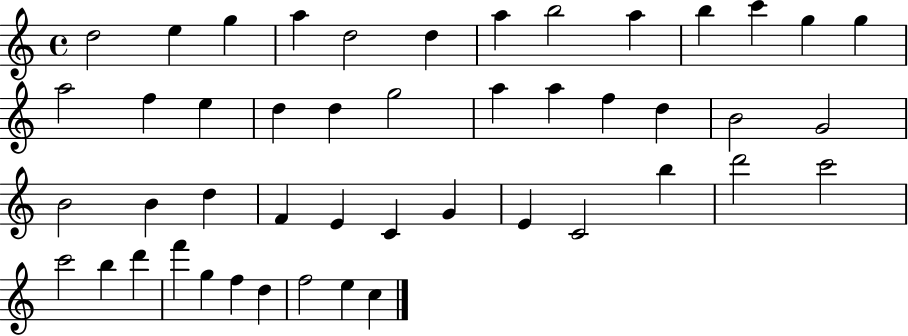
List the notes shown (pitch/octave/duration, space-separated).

D5/h E5/q G5/q A5/q D5/h D5/q A5/q B5/h A5/q B5/q C6/q G5/q G5/q A5/h F5/q E5/q D5/q D5/q G5/h A5/q A5/q F5/q D5/q B4/h G4/h B4/h B4/q D5/q F4/q E4/q C4/q G4/q E4/q C4/h B5/q D6/h C6/h C6/h B5/q D6/q F6/q G5/q F5/q D5/q F5/h E5/q C5/q